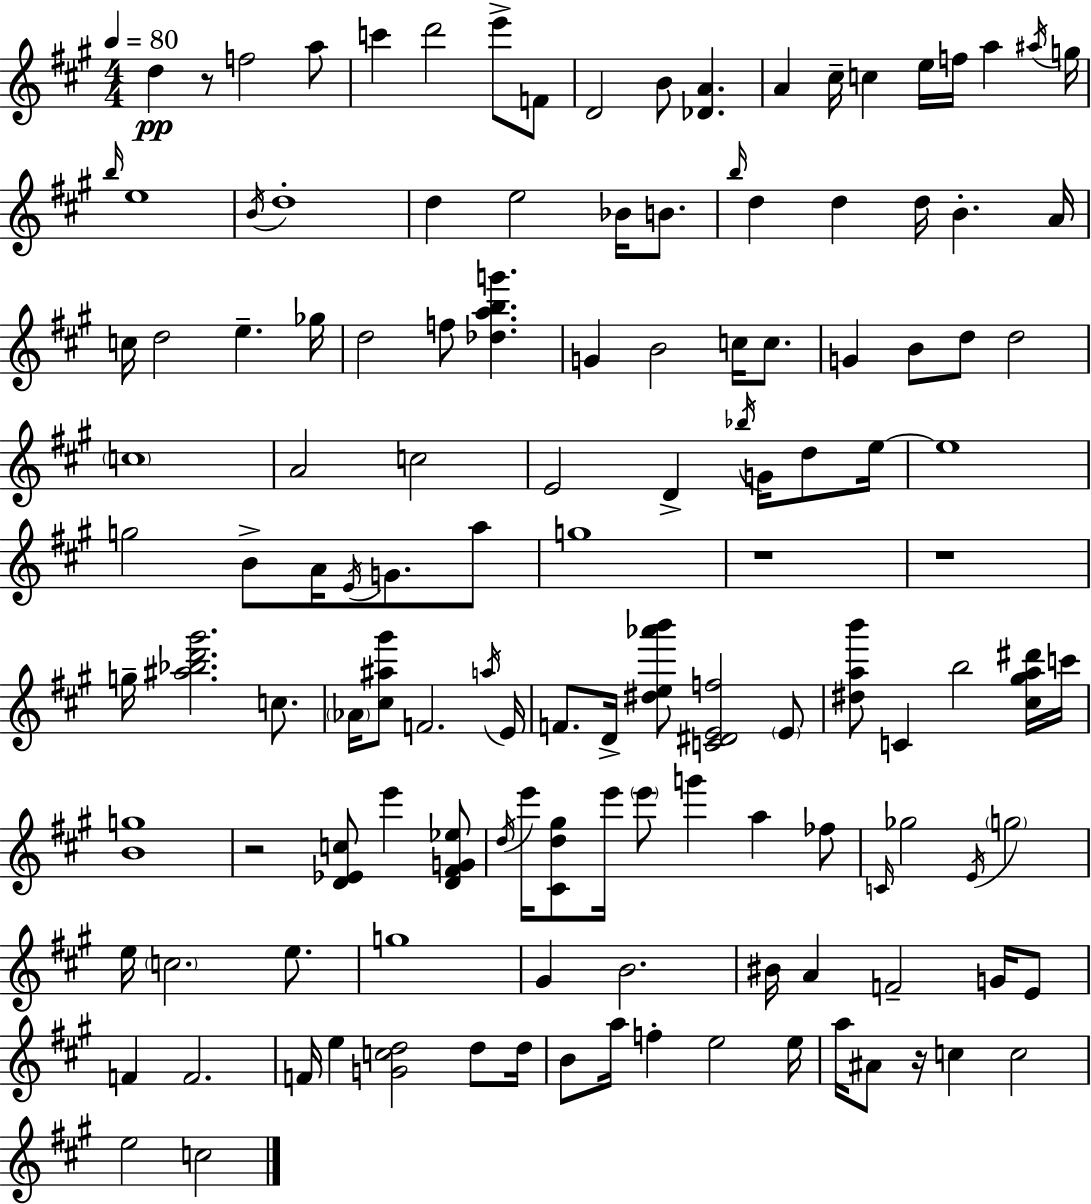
{
  \clef treble
  \numericTimeSignature
  \time 4/4
  \key a \major
  \tempo 4 = 80
  d''4\pp r8 f''2 a''8 | c'''4 d'''2 e'''8-> f'8 | d'2 b'8 <des' a'>4. | a'4 cis''16-- c''4 e''16 f''16 a''4 \acciaccatura { ais''16 } g''16 | \break \grace { b''16 } e''1 | \acciaccatura { b'16 } d''1-. | d''4 e''2 bes'16 b'8. | \grace { b''16 } d''4 d''4 d''16 b'4.-. a'16 | \break c''16 d''2 e''4.-- ges''16 | d''2 f''8 <des'' a'' b'' g'''>4. | g'4 b'2 c''16 c''8. | g'4 b'8 d''8 d''2 | \break \parenthesize c''1 | a'2 c''2 | e'2 d'4-> \acciaccatura { bes''16 } g'16 d''8 e''16~ | e''1 | \break g''2 b'8-> a'16 \acciaccatura { e'16 } g'8. a''8 | g''1 | r1 | r1 | \break g''16-- <ais'' bes'' d''' gis'''>2. c''8. | \parenthesize aes'16 <cis'' ais'' gis'''>8 f'2. \acciaccatura { a''16 } e'16 | f'8. d'16-> <dis'' e'' aes''' b'''>8 <c' dis' e' f''>2 \parenthesize e'8 | <dis'' a'' b'''>8 c'4 b''2 <cis'' gis'' a'' dis'''>16 c'''16 | \break <b' g''>1 | r2 <d' ees' c''>8 e'''4 <d' fis' g' ees''>8 | \acciaccatura { d''16 } e'''16 <cis' d'' gis''>8 e'''16 \parenthesize e'''8 g'''4 a''4 fes''8 | \grace { c'16 } ges''2 \acciaccatura { e'16 } \parenthesize g''2 | \break e''16 \parenthesize c''2. e''8. | g''1 | gis'4 b'2. | bis'16 a'4 f'2-- g'16 e'8 | \break f'4 f'2. | f'16 e''4 <g' c'' d''>2 d''8 d''16 | b'8 a''16 f''4-. e''2 e''16 | a''16 ais'8 r16 c''4 c''2 | \break e''2 c''2 | \bar "|."
}